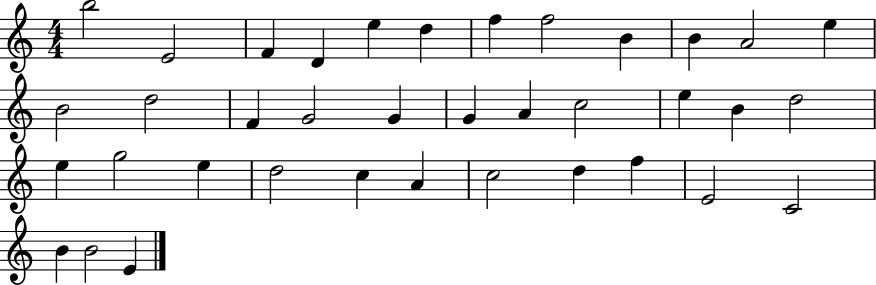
X:1
T:
M:4/4
L:1/8
K:C
b4 E4 | F2 D2 e2 d2 | f2 f4 B2 | B2 A4 e2 |
B4 d4 | F2 G4 G2 | G2 A2 c4 | e2 B2 d4 |
e2 g4 e2 | d4 c2 A2 | c4 d2 f2 | E4 C4 |
B2 B4 E2 |]